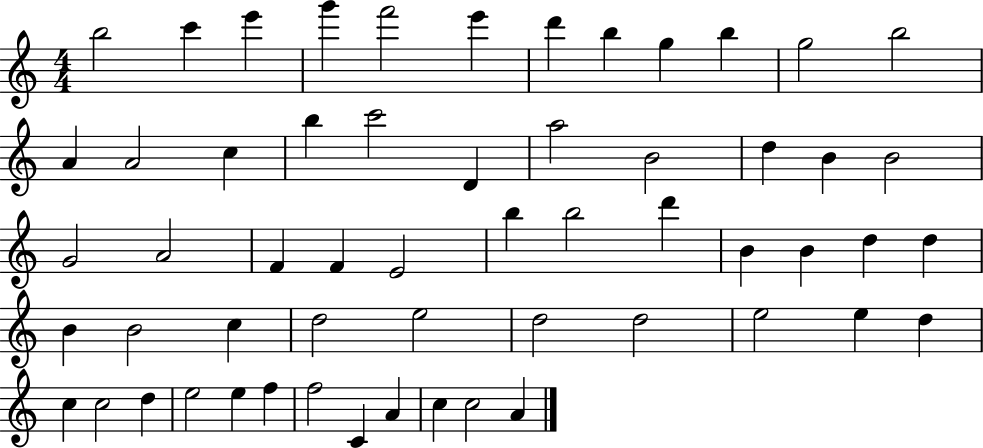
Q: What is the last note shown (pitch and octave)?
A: A4